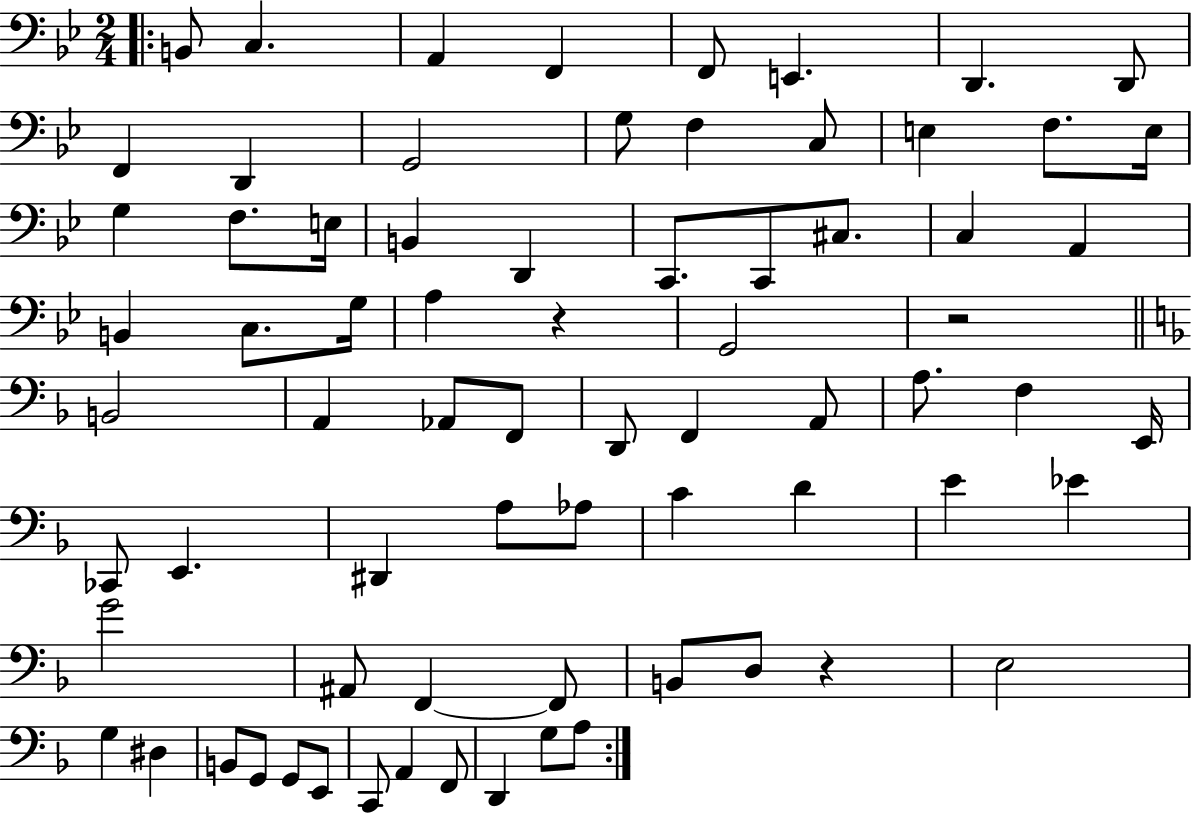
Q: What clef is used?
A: bass